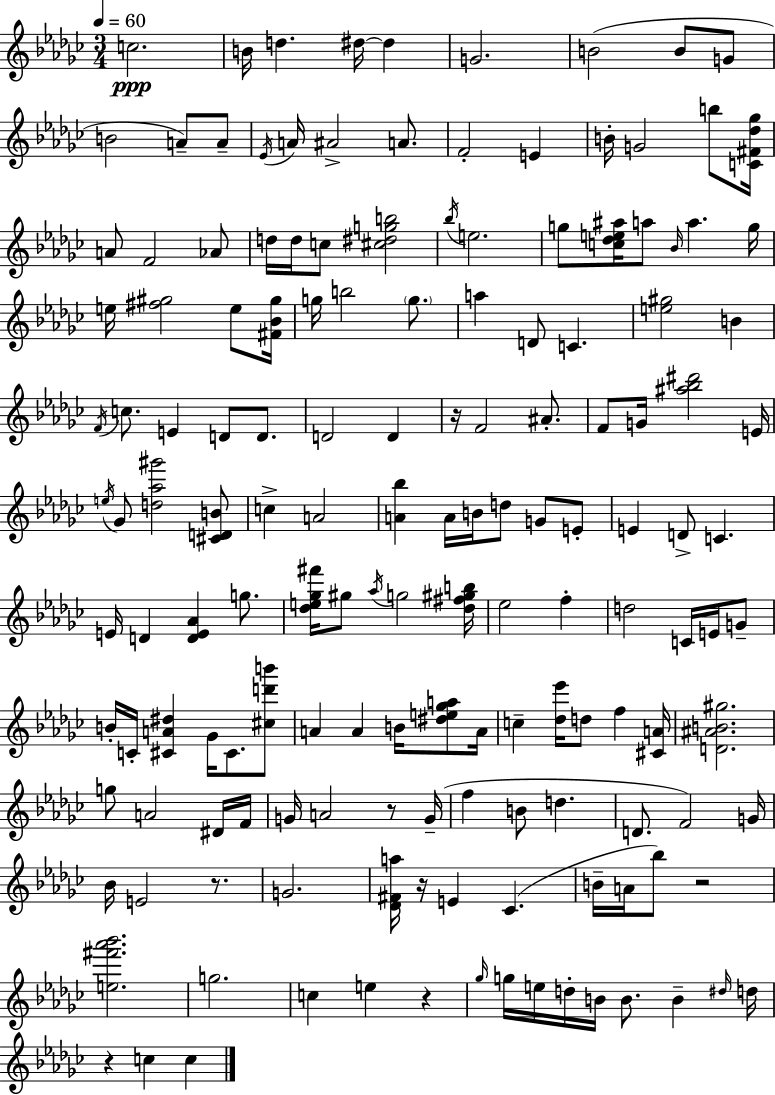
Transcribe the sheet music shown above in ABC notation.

X:1
T:
M:3/4
L:1/8
Q:1/4=60
K:Ebm
!ppp!=c6 | =B/2 =d3 ^d/2- ^d2 | =G6 | (=B4 =B =G |
=B4 !tenuto!=A) !tenuto!=A | {/E/2} =A/2 !accent!^A4 =A3/2 | .F4 =E2 | .=B/2 =G4 =b [=C^Fd_g]/2 |
=A F4 _A | =d/2 =d/2 =c [^c^d=g=b]4 | {/b/2} =e6 | =g [=cd=e^a]/2 =a {B/2} =a3 =g/2 |
=e/2 [^f^g]4 =e [^FB^g]/2 | =g/2 =b4 =g3/2 | =a2 =D =C3 | [=e^g]4 =B2 |
{/F/2} =c3/2 =E2 =D =D3/2 | =D4 =D2 | z/2 F4 .^A3/2 | F =G/2 [^ab^d']4 =E/2 |
{/=e/2} G [=da^g']4 [^C=D=B] | !accent!=c2 =A4 | [=Ab]2 =A/2 =B/2 =d =G .=E | =E2 !accent!=D =C3 |
=E/2 =D2 [=D=EA]2 =g3/2 | [d=eg^f']/2 ^g {/a/2} =g4 [d^f^g=b]/2 | e4 .f2 | =d4 =C/2 =E/2 !tenuto!=G |
.=B/2 .=C/2 [^C=A^d]2 G/2 ^C3/2 [^c=d'=b'] | =A2 =A2 =B/2 [^d=eg=a] =A/2 | !tenuto!=c2 [de']/2 =d f2 [^C=A]/2 | [=D^A=B^g]6 |
=g =A4 ^D/2 F/2 | =G/2 =A4 z (!tenuto!=G/2 | f2 =B =d3 | =D3/2 F4) =G/2 |
B/2 =E4 z3/2 | =G6 | [D^F=a]/2 z/2 =E2 (C3 | !tenuto!=B/2 =A/2 _b) z4 |
[=e^f'a'b']6 | =g6 | =c2 =e2 z2 | {g/2} =g/2 =e/2 .=d/2 =B/2 =B3/2 !tenuto!=B2 {^d/2} =d/2 |
z2 =c2 =c2 |]